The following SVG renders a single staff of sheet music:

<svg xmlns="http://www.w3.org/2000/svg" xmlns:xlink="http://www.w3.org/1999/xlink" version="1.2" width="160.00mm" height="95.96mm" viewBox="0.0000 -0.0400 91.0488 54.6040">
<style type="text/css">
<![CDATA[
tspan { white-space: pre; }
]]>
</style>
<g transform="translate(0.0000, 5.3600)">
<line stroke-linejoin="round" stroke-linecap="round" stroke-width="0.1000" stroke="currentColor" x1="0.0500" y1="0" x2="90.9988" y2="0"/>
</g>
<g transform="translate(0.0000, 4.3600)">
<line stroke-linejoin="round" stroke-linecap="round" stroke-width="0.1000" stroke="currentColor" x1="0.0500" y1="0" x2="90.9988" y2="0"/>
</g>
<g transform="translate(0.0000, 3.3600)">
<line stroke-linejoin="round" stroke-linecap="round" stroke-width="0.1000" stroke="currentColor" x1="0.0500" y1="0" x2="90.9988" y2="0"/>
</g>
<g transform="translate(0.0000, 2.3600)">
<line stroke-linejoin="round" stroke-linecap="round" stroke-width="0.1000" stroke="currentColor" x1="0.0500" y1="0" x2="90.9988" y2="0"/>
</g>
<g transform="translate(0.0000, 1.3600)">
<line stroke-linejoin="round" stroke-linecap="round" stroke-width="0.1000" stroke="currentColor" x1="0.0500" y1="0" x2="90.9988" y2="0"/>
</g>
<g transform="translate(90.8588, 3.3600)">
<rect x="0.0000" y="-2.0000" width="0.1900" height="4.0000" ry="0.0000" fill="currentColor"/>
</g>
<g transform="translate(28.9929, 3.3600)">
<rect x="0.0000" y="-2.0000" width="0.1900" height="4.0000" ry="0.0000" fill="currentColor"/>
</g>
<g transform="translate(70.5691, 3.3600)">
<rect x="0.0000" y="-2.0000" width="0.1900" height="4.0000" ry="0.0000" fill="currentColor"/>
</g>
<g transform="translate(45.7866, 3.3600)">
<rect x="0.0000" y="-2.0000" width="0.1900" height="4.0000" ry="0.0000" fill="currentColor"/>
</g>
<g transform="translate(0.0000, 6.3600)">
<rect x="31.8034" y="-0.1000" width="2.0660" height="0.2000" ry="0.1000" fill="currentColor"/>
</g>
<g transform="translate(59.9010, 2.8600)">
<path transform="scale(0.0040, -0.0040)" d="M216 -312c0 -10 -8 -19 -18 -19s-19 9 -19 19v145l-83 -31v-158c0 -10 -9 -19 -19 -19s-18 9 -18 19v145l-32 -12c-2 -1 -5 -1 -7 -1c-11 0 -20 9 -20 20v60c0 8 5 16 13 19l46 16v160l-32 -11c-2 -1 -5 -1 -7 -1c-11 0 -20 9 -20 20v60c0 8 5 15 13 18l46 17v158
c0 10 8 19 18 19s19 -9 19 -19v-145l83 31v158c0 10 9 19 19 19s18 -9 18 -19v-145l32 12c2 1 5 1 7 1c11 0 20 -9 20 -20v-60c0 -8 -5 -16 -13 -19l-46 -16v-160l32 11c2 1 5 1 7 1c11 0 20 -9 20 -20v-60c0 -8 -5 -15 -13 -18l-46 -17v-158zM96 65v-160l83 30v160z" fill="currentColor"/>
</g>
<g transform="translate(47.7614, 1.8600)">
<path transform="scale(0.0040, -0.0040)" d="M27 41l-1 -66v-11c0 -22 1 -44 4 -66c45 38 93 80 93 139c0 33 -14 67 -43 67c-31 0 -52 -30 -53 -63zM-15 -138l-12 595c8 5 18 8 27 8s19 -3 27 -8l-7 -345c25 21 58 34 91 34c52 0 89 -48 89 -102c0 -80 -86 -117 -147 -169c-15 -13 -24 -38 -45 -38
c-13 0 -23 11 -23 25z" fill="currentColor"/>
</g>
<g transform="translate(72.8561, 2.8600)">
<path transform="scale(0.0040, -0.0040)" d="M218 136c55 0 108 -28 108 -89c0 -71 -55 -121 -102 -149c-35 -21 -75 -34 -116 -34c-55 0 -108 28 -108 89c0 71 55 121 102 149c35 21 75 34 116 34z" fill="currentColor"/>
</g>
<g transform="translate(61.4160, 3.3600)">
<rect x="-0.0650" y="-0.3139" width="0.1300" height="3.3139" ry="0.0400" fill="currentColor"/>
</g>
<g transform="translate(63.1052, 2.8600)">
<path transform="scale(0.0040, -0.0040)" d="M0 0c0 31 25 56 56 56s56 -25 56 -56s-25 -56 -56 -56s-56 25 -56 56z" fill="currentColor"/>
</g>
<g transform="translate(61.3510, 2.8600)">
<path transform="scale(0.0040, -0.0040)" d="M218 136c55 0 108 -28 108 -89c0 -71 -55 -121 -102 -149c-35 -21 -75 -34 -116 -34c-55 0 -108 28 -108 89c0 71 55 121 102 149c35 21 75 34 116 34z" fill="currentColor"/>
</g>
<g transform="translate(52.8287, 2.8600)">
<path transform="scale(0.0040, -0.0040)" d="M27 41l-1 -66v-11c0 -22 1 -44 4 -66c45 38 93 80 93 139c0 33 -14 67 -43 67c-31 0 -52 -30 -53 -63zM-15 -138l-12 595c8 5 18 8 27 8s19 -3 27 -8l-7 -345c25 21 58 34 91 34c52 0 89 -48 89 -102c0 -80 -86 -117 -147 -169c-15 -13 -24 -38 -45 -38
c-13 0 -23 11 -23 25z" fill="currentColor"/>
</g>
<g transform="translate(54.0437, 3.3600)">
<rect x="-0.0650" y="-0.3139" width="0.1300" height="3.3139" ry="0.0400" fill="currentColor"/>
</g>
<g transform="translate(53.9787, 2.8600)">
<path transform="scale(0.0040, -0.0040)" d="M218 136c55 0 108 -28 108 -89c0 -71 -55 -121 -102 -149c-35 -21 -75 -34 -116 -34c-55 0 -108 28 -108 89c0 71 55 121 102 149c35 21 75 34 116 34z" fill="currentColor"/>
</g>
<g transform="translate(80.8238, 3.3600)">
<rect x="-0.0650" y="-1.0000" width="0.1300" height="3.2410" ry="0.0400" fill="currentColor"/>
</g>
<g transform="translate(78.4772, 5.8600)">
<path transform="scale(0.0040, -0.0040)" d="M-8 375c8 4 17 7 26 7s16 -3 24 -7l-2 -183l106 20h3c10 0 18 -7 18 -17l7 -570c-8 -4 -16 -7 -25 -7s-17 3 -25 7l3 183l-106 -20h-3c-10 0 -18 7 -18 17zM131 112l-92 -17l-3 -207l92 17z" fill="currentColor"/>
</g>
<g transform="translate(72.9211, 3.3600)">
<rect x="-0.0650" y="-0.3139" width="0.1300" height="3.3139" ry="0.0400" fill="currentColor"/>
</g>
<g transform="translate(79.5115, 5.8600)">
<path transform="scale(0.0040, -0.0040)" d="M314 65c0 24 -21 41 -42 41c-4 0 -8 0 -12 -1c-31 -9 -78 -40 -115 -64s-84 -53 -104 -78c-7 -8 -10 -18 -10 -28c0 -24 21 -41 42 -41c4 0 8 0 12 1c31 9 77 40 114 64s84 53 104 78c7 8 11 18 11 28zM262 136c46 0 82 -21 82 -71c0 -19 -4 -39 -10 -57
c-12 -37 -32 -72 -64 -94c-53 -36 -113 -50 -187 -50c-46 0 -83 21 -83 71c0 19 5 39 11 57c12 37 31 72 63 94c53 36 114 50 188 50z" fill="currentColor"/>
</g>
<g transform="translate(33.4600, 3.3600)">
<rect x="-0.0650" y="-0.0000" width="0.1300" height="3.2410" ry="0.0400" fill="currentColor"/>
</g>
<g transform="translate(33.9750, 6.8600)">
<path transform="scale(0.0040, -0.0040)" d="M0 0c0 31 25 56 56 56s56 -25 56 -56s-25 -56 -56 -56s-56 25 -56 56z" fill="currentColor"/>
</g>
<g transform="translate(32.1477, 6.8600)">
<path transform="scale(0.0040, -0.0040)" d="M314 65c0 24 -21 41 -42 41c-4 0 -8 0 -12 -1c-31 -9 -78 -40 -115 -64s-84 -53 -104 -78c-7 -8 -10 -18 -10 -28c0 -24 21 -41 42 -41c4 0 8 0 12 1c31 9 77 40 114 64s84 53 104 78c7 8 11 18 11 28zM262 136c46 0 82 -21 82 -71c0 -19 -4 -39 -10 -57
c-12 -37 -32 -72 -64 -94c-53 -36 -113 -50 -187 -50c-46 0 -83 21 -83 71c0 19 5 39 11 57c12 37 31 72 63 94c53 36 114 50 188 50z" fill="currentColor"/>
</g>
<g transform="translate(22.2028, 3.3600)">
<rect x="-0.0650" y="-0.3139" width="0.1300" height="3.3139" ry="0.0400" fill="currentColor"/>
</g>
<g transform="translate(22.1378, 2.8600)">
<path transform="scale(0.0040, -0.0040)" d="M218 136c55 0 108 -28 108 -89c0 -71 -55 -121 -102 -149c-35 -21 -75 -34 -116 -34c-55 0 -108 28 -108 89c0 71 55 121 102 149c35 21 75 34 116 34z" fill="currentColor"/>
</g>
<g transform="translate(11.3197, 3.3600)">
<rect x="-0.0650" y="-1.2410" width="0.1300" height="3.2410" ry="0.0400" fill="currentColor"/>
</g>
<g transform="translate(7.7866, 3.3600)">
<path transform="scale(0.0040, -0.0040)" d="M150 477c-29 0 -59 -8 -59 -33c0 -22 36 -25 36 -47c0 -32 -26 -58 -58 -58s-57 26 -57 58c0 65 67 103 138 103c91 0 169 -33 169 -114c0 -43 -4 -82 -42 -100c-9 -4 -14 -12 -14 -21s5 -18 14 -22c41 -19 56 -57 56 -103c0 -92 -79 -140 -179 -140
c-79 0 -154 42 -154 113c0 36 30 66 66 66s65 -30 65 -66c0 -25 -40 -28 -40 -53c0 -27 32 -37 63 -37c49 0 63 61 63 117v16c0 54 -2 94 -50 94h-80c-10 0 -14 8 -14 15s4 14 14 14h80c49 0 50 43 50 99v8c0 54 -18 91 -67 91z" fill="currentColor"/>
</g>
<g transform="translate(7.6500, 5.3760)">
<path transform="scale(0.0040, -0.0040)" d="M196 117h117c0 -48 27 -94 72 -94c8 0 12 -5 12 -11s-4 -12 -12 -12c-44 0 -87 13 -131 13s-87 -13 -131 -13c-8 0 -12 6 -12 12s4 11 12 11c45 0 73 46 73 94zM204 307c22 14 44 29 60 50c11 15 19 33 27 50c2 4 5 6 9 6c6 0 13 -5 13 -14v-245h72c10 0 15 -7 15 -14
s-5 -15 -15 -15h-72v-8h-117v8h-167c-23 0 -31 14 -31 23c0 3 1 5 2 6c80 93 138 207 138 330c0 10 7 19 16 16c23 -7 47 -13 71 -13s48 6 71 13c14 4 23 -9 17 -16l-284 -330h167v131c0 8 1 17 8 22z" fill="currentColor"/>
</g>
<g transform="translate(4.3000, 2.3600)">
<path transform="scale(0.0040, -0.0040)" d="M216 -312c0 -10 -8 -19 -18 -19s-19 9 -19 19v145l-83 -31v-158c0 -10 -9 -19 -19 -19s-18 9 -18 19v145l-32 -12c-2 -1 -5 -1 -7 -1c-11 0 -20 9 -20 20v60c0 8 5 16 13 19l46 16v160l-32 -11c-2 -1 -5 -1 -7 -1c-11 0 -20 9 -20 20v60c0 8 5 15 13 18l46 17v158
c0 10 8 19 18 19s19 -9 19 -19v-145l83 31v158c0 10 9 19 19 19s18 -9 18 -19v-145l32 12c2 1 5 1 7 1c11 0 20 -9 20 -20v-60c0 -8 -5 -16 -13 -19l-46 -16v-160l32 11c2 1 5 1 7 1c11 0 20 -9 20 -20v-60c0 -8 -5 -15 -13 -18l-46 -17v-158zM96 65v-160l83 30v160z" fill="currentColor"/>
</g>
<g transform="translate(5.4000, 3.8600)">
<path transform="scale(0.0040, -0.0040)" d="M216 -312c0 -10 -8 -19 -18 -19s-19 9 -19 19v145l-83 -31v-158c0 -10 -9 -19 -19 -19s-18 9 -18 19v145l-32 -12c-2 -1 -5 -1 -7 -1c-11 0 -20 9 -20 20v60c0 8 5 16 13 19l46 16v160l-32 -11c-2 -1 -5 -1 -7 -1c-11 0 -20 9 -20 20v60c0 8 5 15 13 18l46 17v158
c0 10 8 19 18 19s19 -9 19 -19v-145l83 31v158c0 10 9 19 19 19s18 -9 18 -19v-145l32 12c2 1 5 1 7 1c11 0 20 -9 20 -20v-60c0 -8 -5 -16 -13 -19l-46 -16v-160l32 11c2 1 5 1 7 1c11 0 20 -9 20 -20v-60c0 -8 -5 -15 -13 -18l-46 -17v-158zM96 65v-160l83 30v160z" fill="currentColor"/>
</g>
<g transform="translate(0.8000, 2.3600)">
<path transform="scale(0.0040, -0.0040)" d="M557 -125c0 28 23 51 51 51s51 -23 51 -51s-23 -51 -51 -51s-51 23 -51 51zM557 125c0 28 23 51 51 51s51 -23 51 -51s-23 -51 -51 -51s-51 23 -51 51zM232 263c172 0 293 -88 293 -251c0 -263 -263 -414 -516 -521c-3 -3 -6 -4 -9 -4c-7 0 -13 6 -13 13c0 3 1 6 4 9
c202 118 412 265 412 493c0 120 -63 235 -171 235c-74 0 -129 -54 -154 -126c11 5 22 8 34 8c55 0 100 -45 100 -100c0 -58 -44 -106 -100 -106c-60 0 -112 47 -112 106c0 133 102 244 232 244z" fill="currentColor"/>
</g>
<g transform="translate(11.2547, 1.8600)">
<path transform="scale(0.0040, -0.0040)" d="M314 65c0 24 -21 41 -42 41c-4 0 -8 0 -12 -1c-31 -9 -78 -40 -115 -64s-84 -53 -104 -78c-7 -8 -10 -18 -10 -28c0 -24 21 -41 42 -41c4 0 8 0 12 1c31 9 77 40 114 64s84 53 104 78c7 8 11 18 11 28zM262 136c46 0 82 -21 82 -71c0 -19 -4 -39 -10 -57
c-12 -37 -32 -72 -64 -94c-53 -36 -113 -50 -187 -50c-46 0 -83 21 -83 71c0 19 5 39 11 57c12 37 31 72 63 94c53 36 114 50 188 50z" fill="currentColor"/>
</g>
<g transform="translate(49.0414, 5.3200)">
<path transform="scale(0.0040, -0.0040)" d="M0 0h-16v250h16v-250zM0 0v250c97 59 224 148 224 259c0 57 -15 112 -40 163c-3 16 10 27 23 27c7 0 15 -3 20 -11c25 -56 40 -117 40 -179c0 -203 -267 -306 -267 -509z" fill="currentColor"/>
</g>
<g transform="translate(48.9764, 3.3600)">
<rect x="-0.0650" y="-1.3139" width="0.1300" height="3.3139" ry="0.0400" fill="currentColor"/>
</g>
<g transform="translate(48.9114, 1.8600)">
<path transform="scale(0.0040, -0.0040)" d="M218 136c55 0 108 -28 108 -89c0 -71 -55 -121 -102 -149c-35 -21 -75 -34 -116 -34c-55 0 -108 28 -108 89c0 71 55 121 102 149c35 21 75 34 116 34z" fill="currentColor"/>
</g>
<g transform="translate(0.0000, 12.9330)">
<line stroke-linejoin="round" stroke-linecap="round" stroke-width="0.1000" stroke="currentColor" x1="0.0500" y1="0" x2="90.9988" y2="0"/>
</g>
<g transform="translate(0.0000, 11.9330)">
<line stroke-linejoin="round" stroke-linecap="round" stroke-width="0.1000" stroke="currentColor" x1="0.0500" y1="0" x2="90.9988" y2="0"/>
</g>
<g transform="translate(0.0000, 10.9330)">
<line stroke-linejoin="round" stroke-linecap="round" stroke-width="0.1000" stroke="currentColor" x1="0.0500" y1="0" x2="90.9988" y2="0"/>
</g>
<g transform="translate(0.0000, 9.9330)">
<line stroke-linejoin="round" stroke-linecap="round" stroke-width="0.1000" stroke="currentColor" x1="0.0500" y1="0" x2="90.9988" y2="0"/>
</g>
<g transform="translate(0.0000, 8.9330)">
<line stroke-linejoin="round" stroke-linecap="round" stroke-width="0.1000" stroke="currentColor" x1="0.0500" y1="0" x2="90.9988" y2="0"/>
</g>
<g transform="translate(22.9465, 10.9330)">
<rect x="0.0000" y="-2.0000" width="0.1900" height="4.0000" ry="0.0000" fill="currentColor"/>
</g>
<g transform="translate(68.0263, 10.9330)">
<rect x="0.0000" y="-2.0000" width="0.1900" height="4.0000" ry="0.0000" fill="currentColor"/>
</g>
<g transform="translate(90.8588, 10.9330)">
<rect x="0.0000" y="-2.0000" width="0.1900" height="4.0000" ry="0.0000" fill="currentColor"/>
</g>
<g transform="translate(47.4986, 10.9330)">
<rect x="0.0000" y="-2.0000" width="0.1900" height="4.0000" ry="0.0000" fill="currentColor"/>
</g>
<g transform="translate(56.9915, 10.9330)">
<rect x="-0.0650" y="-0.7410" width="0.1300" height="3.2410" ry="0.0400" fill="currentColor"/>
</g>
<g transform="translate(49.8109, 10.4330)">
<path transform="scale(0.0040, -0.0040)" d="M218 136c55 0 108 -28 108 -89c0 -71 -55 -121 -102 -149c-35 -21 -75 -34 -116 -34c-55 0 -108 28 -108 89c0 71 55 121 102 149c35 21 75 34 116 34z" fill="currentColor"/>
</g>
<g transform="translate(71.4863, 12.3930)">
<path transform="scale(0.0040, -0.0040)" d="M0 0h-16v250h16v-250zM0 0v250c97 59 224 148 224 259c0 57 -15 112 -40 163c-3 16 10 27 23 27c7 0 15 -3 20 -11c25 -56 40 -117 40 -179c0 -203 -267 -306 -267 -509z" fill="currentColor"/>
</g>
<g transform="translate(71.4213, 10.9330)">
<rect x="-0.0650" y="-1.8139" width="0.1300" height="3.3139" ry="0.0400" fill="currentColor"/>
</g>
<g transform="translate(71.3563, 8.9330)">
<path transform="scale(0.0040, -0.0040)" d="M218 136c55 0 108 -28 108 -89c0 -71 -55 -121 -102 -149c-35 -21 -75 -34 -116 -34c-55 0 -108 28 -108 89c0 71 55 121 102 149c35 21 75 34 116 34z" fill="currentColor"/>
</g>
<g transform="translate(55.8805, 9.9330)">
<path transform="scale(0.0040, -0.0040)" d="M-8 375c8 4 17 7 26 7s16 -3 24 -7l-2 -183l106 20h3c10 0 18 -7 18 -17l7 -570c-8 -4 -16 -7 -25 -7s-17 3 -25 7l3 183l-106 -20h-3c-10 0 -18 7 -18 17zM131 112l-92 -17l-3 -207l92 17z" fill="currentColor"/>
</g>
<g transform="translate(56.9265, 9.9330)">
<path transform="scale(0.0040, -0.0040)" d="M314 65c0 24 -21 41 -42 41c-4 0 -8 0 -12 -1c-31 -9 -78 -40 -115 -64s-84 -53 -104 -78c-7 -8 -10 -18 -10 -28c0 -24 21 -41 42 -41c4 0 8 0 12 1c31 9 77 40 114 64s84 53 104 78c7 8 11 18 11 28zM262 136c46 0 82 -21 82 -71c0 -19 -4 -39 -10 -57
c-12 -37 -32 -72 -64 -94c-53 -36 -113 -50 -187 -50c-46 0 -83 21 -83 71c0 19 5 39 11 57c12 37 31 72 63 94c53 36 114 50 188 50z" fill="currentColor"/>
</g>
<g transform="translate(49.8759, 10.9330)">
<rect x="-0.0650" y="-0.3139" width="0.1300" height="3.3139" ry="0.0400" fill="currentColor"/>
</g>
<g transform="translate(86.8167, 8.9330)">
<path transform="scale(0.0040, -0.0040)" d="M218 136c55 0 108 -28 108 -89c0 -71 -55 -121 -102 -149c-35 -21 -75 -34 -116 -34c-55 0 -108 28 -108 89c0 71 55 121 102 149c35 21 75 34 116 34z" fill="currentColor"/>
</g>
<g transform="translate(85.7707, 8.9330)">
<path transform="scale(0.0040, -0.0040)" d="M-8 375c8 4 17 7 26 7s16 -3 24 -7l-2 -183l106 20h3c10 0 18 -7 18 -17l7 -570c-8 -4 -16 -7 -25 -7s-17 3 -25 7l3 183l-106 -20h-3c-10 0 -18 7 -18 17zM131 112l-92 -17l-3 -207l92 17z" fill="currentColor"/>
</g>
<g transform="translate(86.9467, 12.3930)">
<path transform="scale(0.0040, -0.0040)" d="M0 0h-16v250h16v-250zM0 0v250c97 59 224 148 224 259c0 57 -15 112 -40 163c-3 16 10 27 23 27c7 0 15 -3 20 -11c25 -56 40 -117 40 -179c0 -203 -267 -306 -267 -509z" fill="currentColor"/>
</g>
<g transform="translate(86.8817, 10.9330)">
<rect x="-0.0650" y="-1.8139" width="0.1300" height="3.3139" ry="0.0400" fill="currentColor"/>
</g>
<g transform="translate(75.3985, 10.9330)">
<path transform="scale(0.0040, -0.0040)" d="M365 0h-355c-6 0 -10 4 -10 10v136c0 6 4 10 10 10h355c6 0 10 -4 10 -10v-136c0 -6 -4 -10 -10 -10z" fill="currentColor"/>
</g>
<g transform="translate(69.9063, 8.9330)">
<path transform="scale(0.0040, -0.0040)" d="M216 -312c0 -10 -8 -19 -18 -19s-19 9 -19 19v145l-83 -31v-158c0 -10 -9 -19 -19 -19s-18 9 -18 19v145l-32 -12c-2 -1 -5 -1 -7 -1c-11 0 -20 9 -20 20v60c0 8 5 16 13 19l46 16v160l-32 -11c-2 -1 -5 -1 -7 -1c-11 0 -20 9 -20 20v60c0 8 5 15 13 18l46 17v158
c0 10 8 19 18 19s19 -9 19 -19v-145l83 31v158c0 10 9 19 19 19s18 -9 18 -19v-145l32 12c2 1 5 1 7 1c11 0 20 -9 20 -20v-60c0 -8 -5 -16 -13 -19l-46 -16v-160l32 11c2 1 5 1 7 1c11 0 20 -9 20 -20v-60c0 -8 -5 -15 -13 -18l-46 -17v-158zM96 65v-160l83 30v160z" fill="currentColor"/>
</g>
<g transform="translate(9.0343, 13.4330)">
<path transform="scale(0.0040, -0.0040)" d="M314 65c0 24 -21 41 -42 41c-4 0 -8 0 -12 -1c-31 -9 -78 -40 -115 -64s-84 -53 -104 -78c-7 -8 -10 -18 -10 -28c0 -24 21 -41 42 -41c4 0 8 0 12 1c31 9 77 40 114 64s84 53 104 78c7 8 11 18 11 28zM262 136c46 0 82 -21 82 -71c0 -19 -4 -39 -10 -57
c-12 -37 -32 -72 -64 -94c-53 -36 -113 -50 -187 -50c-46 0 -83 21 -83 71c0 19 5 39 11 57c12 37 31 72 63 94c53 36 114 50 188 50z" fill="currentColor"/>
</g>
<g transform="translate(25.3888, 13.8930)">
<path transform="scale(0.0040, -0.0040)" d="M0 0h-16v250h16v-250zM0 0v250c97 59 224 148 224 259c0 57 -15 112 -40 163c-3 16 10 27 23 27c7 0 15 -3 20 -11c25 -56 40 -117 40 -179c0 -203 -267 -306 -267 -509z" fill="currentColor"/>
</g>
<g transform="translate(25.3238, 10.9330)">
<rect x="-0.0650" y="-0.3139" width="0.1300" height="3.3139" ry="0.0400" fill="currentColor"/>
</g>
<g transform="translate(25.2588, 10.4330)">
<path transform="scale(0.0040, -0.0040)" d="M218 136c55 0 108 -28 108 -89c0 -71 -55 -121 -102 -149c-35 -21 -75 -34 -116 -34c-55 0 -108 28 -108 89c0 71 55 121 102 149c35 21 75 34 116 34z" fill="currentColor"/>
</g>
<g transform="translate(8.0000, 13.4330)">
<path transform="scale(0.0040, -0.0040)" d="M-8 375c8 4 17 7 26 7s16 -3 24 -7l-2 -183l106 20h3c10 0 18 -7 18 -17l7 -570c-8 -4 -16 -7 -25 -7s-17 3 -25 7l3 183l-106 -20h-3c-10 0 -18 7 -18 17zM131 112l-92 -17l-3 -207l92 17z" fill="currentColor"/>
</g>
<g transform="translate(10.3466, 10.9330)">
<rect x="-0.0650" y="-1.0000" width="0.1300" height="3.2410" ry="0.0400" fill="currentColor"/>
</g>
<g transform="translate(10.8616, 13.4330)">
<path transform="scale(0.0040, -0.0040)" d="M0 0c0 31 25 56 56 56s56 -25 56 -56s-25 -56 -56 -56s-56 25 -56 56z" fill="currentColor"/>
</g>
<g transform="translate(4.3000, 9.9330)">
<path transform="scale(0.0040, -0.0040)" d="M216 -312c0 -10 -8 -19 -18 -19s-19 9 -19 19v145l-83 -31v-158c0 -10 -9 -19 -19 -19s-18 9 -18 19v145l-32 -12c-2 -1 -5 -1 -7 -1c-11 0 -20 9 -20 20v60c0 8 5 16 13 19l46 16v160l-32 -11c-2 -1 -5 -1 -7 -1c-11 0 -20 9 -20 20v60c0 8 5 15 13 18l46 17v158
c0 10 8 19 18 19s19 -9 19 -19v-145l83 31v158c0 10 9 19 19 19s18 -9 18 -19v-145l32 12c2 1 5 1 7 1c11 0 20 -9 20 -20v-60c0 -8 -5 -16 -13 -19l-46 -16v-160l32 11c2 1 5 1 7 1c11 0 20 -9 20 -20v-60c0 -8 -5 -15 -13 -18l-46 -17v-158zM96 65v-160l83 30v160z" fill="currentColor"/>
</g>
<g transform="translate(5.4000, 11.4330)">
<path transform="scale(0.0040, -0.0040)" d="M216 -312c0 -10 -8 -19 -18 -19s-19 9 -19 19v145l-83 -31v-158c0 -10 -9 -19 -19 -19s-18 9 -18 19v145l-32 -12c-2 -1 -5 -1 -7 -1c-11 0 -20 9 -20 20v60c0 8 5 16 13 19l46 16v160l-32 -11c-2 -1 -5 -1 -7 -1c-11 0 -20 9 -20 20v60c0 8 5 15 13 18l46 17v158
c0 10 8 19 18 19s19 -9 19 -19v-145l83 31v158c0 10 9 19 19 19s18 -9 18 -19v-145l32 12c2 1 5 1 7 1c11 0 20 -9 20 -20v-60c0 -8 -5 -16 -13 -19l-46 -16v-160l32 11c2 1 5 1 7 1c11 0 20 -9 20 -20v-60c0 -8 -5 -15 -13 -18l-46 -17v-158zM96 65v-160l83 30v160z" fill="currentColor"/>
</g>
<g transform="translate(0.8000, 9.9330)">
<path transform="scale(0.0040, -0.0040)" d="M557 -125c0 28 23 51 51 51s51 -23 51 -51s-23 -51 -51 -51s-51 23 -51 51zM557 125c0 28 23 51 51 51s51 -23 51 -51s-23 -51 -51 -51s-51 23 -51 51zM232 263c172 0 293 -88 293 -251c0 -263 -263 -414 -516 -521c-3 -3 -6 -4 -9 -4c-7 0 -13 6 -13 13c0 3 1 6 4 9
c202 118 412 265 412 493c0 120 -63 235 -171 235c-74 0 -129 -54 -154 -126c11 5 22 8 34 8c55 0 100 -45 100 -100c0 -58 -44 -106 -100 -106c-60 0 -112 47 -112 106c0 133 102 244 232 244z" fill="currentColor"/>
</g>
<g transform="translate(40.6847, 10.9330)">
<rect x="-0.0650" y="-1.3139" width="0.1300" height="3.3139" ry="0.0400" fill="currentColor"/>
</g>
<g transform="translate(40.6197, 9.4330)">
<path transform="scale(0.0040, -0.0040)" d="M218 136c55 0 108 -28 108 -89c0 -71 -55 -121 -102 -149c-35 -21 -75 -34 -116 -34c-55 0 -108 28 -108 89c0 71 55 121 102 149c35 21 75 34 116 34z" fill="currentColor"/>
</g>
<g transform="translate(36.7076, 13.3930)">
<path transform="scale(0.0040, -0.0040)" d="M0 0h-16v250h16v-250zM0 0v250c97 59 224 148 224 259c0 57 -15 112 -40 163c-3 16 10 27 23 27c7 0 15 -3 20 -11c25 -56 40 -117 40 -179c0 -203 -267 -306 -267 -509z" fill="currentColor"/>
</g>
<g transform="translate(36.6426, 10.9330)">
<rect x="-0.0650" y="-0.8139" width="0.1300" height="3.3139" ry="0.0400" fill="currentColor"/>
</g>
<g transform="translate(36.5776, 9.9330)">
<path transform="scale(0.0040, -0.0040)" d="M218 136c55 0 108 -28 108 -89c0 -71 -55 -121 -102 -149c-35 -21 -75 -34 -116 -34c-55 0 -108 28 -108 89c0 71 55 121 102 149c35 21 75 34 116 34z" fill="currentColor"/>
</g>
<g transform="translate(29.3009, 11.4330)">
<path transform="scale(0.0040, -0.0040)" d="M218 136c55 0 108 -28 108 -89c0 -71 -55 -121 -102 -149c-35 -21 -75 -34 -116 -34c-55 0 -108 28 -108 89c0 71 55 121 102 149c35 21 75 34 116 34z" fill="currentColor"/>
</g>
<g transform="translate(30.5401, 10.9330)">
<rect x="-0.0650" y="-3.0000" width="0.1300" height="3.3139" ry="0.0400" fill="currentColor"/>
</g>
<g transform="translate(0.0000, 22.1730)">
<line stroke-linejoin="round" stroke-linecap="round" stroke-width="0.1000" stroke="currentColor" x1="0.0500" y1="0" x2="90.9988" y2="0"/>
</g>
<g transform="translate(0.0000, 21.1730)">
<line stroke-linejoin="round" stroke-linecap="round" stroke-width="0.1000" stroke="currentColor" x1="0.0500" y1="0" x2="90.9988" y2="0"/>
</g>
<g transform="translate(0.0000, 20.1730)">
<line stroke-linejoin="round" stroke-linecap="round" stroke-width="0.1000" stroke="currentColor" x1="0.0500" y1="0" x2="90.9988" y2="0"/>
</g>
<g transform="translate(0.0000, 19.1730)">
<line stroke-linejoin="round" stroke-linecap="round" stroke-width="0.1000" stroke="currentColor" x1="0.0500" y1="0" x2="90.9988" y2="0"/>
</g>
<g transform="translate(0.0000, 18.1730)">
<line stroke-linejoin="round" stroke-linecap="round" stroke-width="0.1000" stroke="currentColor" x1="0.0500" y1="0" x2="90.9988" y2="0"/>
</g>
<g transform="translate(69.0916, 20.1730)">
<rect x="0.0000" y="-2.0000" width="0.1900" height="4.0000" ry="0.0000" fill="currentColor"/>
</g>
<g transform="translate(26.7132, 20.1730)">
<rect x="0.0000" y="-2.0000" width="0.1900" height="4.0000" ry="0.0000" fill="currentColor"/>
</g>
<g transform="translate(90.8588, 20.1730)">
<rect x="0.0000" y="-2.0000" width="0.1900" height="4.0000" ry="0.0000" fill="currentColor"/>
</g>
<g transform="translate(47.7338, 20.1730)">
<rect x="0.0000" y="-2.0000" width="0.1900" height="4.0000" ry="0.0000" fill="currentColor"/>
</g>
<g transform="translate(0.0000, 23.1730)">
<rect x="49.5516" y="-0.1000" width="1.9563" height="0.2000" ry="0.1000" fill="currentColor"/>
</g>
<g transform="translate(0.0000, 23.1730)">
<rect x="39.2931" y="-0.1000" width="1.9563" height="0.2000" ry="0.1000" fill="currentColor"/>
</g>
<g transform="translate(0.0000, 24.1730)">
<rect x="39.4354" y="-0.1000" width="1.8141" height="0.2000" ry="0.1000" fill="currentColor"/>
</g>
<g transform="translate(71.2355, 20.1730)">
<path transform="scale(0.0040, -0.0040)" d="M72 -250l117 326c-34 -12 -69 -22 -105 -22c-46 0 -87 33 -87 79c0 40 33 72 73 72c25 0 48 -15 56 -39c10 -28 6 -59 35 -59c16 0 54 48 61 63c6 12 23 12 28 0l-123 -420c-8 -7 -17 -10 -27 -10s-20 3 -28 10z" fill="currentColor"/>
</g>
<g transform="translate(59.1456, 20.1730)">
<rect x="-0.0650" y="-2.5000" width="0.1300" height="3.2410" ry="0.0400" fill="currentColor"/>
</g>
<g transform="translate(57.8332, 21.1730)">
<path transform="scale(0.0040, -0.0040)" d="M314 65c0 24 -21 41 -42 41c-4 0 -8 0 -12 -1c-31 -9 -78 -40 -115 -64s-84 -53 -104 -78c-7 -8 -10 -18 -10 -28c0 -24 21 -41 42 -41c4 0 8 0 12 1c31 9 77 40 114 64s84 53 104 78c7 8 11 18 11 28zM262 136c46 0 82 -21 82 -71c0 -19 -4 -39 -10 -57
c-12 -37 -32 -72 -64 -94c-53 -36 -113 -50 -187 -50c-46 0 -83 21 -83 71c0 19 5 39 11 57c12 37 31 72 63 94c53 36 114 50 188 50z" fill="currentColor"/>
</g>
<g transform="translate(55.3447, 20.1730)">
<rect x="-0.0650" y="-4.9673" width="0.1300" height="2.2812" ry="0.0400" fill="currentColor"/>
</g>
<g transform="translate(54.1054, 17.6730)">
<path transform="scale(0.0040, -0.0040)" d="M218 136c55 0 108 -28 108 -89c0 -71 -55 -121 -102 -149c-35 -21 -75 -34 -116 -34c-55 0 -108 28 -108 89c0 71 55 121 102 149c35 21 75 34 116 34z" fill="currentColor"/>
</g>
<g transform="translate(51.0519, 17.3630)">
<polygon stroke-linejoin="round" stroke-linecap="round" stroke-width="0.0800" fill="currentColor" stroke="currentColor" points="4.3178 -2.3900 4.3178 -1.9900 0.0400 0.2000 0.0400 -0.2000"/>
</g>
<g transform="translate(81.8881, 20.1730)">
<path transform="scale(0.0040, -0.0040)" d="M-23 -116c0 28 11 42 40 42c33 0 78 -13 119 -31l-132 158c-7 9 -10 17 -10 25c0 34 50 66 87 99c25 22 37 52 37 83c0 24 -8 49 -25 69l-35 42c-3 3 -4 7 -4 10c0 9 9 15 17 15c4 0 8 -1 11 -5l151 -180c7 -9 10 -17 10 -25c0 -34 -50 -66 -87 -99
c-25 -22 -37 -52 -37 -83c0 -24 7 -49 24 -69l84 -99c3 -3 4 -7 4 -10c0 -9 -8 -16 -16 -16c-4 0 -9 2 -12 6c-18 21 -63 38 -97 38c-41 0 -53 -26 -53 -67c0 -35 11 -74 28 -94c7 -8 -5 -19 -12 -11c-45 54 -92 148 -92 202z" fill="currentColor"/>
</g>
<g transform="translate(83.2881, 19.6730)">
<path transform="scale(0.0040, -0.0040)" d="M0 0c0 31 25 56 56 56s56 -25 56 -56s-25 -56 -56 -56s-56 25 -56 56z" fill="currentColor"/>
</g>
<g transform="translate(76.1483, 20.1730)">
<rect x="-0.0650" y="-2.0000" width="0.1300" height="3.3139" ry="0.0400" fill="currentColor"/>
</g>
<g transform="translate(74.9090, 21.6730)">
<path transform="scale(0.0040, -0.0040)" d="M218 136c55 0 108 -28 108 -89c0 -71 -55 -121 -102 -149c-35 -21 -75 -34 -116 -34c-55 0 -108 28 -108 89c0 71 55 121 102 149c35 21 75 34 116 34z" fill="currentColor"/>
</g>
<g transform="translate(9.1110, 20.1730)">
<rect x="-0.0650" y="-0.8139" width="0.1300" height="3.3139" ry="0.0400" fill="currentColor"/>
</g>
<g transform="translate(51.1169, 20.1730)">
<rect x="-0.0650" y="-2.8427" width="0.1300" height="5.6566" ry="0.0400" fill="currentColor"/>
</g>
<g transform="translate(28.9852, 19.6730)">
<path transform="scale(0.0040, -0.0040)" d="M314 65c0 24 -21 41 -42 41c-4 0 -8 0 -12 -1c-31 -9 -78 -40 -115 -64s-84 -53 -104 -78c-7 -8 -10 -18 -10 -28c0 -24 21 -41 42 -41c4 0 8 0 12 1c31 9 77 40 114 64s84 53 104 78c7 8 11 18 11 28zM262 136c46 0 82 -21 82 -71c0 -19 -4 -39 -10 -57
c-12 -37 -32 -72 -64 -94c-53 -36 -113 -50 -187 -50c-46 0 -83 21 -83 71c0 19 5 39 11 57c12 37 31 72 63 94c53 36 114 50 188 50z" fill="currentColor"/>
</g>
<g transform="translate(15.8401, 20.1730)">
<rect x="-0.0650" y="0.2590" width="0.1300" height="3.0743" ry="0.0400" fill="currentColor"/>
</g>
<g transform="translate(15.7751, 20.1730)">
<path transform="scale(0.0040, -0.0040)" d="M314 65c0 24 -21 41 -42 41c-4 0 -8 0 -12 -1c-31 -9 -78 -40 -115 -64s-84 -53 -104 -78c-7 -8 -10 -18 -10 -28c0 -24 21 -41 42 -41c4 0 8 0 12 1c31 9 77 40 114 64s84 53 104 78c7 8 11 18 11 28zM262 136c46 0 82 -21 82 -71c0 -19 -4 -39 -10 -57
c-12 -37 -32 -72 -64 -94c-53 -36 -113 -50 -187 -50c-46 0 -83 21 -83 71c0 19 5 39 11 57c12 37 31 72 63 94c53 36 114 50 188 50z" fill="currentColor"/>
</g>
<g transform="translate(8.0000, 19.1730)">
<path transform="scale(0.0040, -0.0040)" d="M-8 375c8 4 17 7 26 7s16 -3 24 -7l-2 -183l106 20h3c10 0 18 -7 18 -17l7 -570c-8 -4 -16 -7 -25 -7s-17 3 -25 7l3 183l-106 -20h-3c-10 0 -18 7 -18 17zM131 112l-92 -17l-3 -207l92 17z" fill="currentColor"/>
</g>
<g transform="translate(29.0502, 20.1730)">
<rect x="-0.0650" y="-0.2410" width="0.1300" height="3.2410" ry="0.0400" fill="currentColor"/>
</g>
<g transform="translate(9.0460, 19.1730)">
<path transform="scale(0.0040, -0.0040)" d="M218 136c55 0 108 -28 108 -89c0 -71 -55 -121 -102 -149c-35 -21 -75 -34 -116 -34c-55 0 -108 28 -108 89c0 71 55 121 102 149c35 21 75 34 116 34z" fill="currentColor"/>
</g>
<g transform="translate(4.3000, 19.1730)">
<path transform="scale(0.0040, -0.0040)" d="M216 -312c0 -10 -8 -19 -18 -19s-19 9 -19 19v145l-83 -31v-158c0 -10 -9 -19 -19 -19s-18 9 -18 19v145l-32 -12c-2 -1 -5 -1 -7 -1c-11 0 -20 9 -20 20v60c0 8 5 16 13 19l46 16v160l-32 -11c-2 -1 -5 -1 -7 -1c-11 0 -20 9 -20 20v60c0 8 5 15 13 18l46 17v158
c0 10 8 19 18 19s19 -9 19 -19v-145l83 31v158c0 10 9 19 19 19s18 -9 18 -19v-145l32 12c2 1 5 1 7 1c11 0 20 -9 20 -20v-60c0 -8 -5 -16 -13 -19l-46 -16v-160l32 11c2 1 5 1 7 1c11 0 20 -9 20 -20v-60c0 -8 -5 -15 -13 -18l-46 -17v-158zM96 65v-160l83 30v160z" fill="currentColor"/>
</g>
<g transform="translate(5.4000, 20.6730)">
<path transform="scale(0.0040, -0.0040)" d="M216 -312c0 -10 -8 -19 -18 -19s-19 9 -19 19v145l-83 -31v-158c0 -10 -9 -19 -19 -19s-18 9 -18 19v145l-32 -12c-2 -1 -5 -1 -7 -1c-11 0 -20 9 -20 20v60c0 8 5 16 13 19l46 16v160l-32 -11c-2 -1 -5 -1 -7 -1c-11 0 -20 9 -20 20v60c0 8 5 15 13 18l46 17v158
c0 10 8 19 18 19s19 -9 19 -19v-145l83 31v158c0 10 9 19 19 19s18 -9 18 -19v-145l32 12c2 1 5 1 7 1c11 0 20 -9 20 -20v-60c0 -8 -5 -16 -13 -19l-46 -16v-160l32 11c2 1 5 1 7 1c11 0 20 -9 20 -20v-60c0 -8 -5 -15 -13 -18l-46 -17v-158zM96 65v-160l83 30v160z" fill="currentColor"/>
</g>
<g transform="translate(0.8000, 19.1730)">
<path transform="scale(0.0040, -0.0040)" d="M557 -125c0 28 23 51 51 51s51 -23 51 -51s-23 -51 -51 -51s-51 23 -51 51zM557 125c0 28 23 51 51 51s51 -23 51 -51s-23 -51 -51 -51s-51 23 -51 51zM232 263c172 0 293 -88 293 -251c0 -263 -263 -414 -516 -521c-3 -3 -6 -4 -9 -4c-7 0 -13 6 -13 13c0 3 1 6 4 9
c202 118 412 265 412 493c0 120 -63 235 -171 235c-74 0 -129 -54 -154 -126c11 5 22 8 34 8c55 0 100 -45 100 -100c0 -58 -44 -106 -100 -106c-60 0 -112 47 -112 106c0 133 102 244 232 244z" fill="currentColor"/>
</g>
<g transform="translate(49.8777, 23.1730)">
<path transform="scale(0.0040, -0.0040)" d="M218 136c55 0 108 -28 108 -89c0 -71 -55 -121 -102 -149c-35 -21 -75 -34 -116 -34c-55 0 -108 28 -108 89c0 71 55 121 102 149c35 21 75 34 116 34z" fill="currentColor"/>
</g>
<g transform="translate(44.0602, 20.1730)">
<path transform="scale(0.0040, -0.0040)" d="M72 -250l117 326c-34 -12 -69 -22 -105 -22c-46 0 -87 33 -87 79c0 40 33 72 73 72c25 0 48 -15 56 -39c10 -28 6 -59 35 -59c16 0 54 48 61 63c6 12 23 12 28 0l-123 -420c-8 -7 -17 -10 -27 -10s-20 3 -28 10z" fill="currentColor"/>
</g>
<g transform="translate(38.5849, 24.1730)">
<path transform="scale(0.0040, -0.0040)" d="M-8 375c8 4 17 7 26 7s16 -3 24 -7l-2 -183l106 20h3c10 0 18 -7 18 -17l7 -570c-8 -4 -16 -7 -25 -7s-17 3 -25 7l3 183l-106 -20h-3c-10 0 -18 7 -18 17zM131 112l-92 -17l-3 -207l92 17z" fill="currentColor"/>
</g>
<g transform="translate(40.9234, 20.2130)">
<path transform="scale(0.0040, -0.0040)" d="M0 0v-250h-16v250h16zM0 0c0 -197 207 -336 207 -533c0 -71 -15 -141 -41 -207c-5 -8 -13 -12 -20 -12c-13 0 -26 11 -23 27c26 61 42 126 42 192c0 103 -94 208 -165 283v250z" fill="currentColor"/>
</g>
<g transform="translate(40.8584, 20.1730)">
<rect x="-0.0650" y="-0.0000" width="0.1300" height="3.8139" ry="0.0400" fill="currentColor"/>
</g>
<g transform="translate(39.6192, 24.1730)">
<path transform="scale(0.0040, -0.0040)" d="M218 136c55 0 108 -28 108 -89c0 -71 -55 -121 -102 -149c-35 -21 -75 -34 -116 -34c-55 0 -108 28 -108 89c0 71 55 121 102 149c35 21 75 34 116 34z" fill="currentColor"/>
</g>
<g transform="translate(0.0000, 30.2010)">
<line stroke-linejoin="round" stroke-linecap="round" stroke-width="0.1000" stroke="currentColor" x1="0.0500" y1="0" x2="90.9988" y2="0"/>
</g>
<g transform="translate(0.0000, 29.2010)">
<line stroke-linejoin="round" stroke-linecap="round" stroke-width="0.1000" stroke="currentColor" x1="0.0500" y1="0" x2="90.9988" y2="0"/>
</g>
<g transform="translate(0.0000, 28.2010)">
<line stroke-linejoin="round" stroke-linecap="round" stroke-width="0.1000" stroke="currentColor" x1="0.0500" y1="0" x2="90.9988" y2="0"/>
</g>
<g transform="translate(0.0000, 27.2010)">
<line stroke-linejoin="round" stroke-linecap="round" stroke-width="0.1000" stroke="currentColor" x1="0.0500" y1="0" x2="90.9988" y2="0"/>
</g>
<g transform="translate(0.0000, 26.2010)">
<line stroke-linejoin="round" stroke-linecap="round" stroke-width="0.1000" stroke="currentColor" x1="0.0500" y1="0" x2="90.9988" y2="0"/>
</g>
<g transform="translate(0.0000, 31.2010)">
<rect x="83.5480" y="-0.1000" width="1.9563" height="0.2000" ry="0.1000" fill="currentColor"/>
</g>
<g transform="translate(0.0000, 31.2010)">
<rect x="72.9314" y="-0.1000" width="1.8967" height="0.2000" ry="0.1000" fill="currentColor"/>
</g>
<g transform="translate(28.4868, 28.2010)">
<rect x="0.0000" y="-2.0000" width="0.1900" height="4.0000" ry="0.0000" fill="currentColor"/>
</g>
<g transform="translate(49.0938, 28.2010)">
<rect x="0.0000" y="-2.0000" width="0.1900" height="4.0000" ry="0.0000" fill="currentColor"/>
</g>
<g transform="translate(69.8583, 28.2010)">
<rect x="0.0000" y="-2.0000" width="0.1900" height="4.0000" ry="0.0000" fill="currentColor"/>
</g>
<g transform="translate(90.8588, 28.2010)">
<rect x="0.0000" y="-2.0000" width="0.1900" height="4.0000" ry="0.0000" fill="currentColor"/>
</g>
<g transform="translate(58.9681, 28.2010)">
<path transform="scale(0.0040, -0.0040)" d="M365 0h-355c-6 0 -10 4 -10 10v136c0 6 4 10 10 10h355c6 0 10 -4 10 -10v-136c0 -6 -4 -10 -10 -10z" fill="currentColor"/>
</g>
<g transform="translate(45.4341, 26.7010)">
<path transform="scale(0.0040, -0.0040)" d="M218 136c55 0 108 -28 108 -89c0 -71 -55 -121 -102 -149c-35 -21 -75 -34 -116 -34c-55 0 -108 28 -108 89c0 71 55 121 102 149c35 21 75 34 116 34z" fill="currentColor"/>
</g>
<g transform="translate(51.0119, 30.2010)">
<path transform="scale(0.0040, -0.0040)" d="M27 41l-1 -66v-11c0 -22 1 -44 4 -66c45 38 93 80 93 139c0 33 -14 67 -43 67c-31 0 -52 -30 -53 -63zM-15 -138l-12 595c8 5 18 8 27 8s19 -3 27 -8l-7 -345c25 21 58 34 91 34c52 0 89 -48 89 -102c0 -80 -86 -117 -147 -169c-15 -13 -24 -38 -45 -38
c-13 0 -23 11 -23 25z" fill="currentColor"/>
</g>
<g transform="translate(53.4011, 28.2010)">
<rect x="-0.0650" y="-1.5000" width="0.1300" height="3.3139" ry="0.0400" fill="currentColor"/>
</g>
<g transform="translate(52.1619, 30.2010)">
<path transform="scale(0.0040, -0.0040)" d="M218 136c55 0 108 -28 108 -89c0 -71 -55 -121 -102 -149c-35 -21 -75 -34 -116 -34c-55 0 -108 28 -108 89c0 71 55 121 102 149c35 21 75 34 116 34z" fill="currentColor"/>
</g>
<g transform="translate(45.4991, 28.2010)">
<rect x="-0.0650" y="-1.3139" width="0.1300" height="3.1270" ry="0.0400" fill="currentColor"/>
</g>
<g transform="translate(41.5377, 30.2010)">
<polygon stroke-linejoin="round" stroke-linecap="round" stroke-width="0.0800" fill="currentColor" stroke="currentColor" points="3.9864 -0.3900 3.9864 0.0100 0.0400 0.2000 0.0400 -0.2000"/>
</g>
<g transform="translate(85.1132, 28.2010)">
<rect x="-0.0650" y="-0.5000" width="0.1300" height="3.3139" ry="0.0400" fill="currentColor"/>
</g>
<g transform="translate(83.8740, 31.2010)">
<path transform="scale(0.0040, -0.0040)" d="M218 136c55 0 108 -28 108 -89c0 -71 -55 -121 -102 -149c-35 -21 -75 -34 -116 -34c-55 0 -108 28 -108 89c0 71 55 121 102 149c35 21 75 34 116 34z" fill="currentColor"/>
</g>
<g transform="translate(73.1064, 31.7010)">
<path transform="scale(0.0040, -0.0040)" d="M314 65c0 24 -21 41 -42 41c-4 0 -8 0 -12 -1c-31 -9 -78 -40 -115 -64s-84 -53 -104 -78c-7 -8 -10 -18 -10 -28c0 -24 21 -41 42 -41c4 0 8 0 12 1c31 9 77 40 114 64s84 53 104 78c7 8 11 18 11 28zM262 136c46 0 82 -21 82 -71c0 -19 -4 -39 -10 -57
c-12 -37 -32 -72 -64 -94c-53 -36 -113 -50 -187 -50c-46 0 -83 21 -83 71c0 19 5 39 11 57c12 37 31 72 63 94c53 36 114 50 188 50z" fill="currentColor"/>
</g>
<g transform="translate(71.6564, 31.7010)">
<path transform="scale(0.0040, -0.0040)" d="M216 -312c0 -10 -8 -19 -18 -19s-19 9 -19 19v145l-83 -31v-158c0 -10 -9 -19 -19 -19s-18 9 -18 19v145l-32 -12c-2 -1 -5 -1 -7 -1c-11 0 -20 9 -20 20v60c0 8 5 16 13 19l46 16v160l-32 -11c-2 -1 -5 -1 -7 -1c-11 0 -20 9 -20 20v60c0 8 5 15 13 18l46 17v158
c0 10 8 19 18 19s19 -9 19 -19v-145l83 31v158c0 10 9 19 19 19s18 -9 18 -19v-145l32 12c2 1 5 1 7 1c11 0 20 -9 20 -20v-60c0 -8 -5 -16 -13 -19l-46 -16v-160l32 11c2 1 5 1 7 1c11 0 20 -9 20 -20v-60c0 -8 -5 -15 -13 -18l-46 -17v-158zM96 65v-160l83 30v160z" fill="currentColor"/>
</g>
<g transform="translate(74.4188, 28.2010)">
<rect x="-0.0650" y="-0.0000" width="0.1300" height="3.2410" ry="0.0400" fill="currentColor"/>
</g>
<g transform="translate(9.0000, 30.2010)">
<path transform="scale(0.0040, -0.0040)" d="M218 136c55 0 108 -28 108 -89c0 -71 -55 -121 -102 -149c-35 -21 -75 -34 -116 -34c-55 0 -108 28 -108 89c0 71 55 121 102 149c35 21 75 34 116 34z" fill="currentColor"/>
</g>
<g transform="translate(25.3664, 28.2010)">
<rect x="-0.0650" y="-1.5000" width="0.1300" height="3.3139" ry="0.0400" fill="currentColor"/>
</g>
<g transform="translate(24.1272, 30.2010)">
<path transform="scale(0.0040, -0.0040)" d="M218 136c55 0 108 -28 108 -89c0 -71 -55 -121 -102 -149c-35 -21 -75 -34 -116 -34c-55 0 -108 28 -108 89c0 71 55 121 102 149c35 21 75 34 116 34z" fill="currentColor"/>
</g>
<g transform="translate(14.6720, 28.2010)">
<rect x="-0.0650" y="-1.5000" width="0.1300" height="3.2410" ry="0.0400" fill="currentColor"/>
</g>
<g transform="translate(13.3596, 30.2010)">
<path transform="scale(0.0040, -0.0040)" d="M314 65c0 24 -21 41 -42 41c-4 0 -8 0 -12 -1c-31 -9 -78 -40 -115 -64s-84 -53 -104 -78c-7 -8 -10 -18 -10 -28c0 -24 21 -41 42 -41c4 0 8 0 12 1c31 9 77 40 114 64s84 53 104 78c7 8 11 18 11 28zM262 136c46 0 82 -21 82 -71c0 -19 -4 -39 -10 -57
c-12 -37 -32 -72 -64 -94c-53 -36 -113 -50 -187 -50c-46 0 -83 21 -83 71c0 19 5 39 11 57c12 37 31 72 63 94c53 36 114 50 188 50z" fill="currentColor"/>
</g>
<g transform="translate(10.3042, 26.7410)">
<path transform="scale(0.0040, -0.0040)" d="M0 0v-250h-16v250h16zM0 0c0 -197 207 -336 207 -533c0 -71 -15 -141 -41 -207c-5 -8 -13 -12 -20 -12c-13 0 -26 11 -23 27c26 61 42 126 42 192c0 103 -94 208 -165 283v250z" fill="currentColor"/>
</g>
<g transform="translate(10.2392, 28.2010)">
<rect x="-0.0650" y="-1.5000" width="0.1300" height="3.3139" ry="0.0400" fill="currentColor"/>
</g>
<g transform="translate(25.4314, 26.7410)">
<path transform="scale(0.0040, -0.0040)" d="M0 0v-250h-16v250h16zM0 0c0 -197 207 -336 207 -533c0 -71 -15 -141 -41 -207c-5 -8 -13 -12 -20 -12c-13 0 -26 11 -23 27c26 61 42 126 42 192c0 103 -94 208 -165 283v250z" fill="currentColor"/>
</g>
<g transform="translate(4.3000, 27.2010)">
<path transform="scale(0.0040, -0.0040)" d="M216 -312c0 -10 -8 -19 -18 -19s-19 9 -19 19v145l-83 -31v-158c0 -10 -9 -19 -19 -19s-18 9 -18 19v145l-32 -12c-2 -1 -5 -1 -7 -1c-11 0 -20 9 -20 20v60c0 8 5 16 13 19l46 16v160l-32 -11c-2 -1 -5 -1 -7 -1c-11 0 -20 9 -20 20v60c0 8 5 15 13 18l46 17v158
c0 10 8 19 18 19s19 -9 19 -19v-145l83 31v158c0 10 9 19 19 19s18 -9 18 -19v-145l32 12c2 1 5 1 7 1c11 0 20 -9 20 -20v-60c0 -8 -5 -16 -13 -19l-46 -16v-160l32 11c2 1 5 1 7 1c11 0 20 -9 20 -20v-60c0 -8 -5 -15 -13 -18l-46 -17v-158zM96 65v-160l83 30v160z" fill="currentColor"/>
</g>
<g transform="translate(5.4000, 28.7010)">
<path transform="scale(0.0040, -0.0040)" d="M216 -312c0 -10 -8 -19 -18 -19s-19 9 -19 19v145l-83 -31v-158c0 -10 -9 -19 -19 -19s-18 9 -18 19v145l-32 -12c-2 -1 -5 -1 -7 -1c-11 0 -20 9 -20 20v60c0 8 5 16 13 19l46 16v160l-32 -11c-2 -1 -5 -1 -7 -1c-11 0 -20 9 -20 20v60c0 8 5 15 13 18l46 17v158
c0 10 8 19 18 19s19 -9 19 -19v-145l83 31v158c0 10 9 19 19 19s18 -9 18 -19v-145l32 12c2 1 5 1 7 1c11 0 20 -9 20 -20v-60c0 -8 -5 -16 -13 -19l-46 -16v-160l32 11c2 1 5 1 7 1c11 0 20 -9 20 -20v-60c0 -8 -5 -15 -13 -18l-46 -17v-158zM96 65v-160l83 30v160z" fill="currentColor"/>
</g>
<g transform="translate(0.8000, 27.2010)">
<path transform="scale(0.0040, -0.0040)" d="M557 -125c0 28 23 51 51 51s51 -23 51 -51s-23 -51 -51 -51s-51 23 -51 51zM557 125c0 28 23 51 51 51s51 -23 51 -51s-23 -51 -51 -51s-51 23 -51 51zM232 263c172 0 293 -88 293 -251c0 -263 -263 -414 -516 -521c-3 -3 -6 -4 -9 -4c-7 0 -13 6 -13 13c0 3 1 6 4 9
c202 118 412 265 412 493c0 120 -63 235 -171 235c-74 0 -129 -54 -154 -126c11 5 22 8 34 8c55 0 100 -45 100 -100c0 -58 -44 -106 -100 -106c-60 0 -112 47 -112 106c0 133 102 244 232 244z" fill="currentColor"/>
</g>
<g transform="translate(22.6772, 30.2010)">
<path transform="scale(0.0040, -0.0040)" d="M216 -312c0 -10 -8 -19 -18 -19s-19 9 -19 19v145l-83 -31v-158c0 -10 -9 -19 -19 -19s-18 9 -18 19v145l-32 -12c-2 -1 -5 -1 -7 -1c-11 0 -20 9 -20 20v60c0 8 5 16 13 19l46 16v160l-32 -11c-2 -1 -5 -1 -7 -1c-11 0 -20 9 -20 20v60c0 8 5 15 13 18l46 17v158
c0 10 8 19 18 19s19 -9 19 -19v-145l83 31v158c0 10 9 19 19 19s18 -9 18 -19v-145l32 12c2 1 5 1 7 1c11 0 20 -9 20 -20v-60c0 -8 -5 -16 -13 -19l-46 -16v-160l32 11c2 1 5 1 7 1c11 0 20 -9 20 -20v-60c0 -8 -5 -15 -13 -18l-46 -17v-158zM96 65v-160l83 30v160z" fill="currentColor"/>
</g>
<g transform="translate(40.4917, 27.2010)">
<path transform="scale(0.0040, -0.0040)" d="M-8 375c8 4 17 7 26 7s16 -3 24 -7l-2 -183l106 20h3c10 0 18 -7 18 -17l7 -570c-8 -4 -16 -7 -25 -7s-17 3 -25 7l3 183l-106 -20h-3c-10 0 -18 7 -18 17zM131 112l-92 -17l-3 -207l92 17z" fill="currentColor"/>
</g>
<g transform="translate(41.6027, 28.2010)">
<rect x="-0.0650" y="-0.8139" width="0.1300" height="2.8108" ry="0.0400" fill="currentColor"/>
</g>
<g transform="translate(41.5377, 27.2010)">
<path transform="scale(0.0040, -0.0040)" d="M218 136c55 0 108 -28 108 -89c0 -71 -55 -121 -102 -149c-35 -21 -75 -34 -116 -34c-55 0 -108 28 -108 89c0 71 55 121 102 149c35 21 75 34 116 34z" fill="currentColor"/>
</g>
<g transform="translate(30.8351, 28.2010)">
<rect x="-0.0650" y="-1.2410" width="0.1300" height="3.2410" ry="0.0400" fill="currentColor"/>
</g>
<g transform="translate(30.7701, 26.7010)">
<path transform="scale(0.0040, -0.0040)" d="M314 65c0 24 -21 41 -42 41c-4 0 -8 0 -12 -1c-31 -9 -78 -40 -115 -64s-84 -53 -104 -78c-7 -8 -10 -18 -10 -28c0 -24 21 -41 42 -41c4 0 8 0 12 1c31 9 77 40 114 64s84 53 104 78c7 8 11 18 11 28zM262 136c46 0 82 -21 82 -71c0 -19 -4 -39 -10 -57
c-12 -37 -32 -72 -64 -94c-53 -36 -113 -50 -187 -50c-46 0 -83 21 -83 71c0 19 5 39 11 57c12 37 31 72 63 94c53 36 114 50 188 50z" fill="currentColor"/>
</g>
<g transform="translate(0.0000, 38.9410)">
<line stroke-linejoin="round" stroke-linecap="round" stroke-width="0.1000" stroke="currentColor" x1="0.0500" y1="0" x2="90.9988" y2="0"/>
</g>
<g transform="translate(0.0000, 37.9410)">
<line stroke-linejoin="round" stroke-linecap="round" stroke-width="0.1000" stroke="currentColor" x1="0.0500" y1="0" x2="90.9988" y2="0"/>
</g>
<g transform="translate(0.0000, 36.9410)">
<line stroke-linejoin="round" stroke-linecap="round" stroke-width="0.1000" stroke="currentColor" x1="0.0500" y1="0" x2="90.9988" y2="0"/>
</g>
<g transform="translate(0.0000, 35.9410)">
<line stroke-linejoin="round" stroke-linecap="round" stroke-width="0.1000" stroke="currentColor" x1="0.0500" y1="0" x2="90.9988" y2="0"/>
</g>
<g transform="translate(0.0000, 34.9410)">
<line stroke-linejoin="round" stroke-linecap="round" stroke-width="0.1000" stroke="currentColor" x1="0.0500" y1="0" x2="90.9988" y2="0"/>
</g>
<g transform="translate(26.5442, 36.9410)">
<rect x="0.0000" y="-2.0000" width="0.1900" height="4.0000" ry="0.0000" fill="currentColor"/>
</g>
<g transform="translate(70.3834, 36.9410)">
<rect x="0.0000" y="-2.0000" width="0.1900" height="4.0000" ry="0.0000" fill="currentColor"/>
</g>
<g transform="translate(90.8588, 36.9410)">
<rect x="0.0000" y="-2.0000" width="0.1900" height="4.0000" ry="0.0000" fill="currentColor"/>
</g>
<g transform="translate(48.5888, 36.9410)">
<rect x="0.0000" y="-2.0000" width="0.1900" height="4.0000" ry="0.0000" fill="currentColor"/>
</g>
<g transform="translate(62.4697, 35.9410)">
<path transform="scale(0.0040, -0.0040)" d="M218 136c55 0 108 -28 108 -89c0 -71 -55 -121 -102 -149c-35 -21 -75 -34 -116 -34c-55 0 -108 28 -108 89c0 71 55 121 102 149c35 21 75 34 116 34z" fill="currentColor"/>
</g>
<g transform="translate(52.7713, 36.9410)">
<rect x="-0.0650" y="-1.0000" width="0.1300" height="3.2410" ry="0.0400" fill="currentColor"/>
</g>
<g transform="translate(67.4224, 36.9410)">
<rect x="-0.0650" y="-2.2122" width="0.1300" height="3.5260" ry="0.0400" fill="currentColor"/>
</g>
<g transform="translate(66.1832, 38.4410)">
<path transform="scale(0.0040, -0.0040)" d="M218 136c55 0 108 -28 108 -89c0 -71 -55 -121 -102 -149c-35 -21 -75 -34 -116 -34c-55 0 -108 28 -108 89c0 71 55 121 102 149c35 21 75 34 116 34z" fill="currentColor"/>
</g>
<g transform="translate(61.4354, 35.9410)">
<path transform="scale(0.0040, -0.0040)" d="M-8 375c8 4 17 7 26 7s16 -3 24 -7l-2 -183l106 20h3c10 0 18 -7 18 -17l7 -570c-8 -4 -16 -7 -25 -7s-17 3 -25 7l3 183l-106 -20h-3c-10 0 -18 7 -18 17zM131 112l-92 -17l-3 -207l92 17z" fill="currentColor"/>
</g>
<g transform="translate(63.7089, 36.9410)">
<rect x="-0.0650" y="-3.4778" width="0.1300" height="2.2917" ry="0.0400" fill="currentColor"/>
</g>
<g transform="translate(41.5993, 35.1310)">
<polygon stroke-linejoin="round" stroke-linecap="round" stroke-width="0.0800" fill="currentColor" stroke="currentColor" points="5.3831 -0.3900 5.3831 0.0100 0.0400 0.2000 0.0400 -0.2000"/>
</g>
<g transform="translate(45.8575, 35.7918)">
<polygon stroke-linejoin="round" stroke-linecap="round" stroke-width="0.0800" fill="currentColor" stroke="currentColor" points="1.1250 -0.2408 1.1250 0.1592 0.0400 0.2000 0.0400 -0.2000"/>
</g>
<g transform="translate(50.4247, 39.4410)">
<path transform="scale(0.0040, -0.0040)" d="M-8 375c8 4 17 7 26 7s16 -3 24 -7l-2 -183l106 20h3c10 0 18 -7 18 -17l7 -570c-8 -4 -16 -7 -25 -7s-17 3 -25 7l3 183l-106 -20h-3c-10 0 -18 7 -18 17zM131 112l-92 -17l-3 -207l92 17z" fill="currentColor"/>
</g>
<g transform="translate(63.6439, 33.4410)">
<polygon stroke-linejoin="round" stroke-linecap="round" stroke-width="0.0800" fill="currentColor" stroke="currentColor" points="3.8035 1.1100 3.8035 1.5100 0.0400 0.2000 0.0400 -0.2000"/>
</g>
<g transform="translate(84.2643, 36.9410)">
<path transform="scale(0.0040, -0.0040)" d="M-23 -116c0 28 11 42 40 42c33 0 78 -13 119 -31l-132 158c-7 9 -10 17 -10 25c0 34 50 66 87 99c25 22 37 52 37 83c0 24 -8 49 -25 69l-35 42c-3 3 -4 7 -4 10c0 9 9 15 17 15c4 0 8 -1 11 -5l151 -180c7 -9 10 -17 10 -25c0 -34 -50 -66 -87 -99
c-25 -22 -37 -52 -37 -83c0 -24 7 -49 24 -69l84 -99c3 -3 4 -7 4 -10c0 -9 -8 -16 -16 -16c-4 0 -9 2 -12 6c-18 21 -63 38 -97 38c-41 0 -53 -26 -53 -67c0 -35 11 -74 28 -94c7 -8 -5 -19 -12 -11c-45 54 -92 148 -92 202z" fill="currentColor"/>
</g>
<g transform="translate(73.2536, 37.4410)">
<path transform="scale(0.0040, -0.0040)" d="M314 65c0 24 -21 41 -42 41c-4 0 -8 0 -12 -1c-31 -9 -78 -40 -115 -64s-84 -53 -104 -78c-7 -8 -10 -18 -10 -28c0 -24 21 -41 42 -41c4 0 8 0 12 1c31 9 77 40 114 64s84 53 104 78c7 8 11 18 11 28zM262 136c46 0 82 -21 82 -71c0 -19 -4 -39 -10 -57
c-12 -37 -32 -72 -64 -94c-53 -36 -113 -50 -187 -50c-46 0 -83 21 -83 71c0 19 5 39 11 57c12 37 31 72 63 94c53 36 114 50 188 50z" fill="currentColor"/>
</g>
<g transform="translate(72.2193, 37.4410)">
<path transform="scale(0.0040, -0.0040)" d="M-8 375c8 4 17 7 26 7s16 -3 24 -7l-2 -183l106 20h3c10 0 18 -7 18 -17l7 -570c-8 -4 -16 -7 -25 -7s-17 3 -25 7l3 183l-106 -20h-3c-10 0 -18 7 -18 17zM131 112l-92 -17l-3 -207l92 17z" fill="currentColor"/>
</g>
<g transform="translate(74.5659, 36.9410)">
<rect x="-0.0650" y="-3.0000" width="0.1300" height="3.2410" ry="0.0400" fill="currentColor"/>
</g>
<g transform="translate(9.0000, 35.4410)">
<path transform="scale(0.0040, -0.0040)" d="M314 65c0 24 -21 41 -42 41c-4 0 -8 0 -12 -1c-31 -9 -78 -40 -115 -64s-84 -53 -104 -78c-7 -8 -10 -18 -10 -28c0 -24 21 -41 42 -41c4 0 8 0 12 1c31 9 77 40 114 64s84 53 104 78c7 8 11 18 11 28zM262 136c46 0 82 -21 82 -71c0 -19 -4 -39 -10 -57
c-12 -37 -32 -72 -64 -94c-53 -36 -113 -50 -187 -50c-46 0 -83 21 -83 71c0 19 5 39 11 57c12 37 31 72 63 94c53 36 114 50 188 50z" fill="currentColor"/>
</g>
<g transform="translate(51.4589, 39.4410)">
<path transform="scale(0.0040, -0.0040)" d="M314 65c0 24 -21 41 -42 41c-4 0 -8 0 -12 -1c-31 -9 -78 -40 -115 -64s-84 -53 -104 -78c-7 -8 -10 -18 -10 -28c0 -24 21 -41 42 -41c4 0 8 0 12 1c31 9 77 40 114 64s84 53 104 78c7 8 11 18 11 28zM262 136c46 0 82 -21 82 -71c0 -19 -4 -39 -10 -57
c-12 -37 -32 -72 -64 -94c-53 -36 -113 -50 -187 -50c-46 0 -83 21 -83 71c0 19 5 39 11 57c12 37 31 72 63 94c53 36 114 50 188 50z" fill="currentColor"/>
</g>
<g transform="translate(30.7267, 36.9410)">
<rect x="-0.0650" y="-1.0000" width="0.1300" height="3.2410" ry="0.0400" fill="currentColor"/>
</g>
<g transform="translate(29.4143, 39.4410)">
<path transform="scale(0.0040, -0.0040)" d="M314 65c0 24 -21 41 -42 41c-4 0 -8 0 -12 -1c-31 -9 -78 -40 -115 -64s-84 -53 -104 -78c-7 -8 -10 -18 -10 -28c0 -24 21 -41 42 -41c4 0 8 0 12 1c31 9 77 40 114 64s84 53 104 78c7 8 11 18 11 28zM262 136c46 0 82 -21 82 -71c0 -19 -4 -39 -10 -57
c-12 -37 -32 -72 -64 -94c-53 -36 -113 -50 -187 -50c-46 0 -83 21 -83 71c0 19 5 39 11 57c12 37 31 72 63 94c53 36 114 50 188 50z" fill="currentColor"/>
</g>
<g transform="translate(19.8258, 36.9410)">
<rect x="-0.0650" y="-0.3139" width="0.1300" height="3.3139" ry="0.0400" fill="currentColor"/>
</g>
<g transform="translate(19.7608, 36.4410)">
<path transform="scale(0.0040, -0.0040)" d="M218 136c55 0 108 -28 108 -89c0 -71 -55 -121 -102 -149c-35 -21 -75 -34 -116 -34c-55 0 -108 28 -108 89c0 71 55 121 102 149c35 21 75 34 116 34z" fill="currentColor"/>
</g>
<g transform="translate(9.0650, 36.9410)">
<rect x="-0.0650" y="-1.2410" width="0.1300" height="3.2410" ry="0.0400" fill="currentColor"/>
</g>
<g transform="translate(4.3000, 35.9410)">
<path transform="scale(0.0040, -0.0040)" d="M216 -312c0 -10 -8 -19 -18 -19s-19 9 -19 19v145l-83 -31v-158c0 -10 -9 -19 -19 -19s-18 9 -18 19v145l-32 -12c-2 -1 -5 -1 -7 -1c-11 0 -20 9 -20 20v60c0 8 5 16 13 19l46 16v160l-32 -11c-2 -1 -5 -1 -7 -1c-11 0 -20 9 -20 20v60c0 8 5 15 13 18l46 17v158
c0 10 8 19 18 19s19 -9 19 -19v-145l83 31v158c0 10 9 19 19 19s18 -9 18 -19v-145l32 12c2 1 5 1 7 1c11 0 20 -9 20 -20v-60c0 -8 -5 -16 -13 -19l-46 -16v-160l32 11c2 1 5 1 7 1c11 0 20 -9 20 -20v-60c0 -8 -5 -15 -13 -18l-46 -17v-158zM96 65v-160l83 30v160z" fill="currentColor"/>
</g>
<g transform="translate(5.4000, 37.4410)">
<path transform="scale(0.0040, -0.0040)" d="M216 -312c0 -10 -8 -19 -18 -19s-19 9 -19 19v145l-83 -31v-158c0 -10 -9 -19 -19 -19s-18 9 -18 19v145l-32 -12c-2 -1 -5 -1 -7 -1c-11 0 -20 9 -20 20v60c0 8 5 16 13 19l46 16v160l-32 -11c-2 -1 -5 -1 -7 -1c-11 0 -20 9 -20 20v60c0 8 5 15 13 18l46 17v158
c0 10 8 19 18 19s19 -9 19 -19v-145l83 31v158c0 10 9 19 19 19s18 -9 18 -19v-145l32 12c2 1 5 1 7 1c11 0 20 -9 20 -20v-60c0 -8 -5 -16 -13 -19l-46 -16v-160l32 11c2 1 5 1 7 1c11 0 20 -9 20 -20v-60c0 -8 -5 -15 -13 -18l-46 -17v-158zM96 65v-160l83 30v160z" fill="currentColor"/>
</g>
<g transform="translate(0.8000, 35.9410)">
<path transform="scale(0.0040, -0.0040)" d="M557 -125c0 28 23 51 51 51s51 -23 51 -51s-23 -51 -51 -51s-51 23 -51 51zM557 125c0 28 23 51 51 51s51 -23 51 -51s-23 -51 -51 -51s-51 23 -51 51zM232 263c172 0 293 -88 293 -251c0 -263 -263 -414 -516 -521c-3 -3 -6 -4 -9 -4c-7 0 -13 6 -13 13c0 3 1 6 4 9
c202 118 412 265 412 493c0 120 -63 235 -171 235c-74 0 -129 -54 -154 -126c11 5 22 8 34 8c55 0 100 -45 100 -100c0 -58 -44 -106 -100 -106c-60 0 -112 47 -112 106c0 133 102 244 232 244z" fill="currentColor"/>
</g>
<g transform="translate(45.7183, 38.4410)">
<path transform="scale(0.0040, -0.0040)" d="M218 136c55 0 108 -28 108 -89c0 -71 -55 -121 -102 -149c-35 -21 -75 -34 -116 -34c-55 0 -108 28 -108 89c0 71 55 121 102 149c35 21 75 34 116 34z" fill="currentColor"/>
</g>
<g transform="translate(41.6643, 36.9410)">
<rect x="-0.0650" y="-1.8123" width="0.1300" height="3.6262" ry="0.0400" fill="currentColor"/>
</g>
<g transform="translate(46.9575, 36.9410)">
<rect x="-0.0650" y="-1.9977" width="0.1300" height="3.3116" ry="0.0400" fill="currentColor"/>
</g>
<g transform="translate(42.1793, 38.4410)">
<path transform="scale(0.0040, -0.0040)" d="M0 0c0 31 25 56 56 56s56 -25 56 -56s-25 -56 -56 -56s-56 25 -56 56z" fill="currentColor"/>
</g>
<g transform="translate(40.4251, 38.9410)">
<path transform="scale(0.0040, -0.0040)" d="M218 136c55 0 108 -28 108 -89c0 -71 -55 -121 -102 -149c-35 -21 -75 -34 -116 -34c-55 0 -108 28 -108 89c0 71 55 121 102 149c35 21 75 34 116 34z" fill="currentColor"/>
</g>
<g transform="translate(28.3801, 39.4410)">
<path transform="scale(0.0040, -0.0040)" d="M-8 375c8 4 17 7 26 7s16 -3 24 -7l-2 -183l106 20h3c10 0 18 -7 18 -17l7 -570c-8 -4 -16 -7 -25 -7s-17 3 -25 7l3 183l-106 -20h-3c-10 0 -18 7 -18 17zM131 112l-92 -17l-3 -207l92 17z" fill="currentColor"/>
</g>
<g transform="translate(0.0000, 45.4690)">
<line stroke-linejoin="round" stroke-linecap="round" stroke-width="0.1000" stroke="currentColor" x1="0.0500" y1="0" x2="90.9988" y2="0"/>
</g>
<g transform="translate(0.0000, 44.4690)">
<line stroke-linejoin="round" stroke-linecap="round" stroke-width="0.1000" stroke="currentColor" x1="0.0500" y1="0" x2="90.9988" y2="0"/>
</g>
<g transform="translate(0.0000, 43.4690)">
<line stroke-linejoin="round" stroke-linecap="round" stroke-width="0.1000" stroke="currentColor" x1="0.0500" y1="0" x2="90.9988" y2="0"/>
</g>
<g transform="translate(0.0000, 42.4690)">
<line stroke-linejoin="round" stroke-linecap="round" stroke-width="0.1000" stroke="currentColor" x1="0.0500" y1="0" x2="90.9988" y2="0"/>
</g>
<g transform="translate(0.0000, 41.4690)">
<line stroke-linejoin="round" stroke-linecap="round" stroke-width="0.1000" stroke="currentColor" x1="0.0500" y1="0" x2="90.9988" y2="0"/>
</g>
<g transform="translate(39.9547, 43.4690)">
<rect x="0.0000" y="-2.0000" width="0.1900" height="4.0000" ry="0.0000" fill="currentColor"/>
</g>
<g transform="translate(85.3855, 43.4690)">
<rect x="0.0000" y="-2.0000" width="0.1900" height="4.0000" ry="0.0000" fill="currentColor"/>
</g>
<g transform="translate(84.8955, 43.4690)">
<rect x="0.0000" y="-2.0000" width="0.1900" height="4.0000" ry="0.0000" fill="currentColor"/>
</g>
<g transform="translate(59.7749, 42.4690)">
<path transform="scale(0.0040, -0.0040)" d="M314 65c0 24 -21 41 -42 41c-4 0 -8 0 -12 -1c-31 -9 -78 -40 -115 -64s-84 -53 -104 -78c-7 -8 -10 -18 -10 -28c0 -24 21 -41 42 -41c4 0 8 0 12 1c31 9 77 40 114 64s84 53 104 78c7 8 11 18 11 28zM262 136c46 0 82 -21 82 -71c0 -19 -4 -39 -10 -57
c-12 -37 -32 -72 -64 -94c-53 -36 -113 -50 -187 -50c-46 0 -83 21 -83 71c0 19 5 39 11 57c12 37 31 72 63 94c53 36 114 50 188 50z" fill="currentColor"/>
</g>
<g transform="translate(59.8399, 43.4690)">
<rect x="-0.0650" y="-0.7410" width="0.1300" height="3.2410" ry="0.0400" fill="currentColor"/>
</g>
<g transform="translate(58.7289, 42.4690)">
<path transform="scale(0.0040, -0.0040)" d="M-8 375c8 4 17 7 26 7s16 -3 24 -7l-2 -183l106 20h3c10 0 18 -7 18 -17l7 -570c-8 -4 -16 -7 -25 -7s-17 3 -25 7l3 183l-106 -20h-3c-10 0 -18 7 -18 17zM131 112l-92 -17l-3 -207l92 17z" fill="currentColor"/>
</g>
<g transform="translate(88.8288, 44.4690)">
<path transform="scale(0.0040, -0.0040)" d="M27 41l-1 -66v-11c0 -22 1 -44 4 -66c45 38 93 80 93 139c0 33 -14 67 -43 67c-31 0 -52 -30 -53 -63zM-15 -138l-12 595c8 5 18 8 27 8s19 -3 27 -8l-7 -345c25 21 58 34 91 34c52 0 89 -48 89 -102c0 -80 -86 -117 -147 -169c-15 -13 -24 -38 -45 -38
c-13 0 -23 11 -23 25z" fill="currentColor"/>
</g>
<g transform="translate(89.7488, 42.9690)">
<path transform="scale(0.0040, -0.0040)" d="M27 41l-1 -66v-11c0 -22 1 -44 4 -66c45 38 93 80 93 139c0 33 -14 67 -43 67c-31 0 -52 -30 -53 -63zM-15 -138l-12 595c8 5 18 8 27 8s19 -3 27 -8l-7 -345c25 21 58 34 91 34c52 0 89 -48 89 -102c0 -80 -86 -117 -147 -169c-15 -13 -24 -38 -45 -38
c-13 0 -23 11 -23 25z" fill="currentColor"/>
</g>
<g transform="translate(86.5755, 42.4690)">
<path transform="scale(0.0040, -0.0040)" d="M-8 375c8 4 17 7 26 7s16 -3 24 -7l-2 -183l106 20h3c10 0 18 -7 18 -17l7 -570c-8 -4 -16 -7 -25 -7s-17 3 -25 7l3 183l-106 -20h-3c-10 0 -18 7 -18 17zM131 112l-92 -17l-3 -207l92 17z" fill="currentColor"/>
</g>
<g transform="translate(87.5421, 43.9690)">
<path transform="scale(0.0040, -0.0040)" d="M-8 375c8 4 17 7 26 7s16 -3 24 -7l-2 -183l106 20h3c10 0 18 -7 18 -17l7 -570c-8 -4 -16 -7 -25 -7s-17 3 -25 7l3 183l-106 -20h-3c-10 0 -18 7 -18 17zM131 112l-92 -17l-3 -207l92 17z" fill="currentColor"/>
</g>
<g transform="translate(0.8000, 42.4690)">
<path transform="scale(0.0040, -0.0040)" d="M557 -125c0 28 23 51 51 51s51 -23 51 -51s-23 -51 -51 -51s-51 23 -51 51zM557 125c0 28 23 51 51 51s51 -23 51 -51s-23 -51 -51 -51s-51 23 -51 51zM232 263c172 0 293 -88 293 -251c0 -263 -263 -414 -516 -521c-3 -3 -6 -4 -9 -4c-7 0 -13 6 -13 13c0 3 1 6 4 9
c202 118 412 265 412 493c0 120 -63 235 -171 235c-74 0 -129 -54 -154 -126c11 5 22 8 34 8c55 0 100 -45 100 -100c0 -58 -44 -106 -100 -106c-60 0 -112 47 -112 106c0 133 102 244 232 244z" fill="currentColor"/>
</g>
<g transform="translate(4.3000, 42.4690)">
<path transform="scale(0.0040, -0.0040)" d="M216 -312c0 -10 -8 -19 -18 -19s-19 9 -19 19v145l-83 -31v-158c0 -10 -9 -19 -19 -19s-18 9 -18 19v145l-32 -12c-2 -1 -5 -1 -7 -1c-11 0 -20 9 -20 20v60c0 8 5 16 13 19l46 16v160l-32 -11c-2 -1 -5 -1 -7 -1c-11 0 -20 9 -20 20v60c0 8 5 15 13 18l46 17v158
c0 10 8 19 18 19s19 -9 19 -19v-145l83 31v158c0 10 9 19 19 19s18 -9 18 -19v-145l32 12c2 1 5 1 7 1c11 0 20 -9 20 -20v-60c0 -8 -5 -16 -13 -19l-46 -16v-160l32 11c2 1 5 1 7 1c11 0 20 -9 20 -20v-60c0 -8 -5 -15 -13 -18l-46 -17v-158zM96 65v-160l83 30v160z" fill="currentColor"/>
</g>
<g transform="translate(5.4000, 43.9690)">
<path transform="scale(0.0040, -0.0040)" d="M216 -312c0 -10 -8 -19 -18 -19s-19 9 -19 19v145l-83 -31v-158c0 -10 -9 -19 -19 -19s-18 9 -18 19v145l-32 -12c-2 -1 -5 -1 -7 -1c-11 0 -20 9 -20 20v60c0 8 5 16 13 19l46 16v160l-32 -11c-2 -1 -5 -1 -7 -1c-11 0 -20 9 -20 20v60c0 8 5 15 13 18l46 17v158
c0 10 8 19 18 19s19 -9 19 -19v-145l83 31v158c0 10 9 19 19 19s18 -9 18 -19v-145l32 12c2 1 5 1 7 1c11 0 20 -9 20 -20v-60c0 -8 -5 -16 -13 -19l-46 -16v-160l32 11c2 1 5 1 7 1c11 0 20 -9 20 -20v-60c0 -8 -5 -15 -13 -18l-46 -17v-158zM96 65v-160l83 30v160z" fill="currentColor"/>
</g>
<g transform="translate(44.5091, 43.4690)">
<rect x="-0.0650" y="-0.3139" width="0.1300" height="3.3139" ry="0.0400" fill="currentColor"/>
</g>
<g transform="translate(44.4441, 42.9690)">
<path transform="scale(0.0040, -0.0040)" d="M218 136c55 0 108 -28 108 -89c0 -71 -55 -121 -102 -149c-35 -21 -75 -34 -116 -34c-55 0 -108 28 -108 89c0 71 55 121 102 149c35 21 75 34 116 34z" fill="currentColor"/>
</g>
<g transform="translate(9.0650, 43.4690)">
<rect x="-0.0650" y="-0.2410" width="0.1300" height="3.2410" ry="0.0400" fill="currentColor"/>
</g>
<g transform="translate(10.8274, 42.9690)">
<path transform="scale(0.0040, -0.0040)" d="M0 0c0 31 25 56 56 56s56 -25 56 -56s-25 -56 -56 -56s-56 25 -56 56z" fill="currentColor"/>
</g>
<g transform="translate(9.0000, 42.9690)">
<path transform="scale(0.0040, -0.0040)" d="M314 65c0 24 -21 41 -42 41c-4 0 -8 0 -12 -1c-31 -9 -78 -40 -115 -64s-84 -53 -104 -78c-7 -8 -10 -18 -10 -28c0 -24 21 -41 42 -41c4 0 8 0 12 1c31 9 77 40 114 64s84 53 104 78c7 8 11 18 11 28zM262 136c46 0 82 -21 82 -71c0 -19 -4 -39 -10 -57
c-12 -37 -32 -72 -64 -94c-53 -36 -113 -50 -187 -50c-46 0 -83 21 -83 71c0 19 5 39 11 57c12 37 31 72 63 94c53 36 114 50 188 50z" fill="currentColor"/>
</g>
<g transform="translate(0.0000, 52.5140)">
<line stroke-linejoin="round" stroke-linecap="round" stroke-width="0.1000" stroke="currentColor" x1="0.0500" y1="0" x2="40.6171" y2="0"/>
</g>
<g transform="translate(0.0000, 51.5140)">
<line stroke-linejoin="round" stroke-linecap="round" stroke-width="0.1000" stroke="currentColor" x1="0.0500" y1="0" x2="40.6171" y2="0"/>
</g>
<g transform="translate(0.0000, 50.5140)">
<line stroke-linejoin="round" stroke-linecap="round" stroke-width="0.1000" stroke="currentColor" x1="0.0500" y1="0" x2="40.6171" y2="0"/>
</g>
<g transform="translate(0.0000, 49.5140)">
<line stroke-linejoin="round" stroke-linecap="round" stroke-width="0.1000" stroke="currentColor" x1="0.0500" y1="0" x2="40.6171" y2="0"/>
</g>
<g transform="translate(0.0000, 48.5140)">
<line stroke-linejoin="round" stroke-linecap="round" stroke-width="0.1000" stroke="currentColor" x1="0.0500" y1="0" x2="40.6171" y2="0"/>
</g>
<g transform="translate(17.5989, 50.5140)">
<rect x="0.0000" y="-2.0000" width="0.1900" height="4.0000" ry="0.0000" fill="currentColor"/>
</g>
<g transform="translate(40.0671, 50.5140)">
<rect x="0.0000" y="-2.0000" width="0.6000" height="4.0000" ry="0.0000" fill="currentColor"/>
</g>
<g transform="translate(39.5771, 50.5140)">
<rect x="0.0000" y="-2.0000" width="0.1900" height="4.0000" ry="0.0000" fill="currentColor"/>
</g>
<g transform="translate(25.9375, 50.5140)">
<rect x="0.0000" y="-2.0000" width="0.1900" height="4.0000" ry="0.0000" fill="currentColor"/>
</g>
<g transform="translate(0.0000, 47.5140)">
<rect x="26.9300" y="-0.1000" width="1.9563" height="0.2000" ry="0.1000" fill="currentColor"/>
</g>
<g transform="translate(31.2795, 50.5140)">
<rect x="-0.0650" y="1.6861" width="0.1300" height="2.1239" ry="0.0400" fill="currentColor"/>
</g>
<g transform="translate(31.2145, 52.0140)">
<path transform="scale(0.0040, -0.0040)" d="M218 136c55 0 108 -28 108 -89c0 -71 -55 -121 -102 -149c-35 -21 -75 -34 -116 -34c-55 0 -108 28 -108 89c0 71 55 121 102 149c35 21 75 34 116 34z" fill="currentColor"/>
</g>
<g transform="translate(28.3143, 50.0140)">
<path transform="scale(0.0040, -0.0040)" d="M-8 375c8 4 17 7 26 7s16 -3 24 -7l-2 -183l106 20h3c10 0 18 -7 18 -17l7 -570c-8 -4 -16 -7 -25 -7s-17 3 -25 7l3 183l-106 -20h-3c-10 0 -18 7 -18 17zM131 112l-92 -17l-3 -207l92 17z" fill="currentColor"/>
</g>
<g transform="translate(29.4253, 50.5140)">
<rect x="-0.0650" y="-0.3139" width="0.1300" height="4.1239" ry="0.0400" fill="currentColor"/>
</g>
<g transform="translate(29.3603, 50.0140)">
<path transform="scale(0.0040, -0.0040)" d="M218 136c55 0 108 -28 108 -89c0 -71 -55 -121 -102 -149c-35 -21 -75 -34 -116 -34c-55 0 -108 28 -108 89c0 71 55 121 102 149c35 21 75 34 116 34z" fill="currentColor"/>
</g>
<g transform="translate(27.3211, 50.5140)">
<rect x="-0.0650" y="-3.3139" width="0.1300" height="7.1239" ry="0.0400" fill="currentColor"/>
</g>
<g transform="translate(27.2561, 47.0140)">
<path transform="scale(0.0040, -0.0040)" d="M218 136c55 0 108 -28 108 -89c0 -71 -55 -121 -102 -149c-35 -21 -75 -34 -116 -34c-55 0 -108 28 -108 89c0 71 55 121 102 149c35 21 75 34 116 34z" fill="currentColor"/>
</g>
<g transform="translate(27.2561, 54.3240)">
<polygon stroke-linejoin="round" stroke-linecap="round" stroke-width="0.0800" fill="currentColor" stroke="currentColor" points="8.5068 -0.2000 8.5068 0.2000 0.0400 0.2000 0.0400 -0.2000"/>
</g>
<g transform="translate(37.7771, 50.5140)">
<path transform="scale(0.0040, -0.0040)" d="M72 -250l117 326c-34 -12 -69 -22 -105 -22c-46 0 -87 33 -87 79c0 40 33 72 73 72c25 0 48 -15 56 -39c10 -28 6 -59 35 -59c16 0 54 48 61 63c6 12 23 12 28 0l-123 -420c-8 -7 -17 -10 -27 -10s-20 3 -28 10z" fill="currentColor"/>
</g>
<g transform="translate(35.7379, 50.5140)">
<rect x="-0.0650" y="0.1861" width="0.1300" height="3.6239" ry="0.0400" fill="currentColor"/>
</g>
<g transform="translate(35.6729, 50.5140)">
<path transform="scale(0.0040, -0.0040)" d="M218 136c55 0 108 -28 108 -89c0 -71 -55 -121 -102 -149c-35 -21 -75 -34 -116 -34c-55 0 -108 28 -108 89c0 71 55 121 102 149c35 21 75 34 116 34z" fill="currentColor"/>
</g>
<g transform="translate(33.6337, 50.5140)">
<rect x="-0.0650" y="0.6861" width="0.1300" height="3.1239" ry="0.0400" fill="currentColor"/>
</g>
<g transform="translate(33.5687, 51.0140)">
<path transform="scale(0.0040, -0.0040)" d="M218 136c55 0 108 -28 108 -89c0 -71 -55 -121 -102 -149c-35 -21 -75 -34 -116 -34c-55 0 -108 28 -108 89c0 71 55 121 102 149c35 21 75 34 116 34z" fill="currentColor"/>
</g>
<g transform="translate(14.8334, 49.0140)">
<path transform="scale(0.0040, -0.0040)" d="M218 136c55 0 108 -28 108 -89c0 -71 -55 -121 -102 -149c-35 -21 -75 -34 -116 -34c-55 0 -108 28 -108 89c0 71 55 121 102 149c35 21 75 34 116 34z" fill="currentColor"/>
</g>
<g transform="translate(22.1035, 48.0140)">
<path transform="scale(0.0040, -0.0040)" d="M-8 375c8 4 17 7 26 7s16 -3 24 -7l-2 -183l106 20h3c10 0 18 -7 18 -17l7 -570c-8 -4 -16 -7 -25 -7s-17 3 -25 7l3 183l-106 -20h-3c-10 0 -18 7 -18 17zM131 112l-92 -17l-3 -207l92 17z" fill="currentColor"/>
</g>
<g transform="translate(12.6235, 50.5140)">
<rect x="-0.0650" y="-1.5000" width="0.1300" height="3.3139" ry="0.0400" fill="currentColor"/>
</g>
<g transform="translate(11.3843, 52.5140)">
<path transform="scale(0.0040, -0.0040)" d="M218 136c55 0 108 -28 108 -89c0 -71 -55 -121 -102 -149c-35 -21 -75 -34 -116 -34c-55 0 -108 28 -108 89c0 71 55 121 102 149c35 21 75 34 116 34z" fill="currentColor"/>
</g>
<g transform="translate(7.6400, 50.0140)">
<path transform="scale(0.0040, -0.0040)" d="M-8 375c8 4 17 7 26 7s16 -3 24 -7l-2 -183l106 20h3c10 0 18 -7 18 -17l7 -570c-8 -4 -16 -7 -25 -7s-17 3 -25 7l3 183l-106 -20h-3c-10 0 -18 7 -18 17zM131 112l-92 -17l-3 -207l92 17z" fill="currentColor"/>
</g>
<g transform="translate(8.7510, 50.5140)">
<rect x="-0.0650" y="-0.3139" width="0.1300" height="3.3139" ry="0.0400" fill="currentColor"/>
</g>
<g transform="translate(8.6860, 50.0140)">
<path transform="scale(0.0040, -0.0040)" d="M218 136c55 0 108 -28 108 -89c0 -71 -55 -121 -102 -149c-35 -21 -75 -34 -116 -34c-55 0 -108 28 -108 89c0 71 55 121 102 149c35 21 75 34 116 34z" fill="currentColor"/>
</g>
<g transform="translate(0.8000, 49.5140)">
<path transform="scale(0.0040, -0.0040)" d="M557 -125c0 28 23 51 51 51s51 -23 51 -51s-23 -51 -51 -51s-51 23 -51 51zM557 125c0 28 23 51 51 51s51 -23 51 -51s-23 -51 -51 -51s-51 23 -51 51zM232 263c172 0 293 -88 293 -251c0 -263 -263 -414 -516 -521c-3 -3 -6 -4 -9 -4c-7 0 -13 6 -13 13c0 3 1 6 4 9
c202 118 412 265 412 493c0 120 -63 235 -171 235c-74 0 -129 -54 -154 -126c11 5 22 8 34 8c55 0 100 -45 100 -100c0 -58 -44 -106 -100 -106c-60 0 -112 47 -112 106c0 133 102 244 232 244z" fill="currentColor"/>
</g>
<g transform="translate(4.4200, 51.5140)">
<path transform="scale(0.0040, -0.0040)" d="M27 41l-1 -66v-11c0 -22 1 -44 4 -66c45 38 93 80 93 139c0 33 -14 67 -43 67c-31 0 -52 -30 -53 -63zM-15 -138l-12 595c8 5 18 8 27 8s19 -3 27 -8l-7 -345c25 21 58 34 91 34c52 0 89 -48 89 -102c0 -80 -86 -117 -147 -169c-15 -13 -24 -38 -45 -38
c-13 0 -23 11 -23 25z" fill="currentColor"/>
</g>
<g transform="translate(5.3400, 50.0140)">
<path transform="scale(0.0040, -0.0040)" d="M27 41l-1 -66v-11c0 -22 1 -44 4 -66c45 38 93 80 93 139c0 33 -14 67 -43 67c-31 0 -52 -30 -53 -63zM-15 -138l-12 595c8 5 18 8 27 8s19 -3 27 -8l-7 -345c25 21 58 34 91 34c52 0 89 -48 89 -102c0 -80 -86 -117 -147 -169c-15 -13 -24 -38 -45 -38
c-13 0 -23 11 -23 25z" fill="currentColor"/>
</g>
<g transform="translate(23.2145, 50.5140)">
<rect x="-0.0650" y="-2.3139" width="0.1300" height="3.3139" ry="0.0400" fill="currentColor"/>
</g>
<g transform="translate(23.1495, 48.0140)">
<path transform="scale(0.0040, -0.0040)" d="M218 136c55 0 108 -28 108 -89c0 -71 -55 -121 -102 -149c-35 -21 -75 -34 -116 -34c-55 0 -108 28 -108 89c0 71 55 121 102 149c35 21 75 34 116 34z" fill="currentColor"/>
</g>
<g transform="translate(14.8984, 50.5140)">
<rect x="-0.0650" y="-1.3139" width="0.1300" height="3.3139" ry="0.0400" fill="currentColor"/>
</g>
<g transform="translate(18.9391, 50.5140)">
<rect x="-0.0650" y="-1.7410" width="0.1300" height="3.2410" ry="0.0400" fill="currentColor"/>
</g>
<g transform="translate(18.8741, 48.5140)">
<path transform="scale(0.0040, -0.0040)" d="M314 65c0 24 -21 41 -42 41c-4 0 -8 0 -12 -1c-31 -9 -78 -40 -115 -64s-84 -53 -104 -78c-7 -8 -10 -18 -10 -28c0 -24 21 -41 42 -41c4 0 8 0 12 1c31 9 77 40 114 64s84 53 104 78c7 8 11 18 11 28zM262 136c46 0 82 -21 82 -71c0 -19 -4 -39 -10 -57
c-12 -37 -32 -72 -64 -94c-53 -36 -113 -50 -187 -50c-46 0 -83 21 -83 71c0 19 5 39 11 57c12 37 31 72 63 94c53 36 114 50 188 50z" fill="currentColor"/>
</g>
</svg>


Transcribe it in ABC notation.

X:1
T:
M:3/4
L:1/8
K:D clef=bass
G,4 E,2 | D,,6 | _G, _E,2 ^E,3 | E,2 =F,,4 |
=F,,6 | E, C,2 F, G,2 | E,2 =F,4 | ^A, z4 =A, |
=F,2 D,4 | E,4 =C,, z | E,, B, B,,4 | z A,,2 z3 |
G,, G,,4 ^G,, | G,4 =F, G, | _G,,2 z4 | ^D,,4 E,,2 |
G,4 E,2 | =F,,4 G,,3/2 A,,/2 | =F,,4 =F, A,, | =C,4 z2 |
E,6 | E,2 =F,4 ||
K:Bb clef=bass
=E,2 G,,2 G,2 | A,4 =B,2 | D =E, A,, C, D, z |]